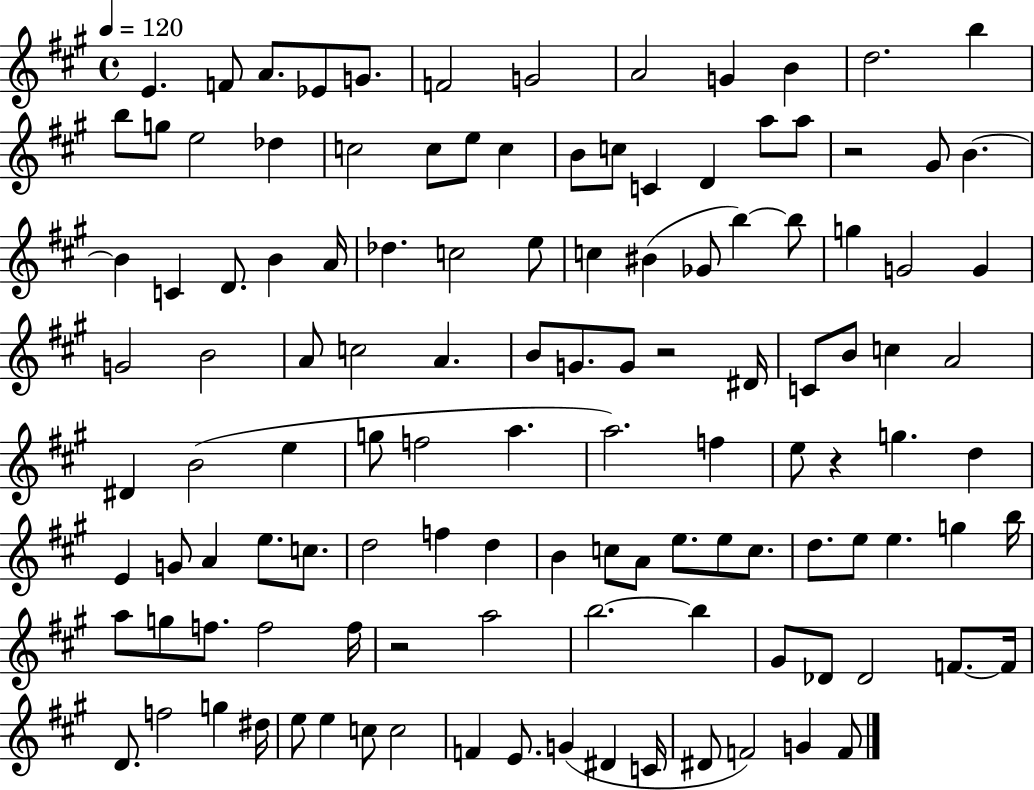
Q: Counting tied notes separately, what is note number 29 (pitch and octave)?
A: B4